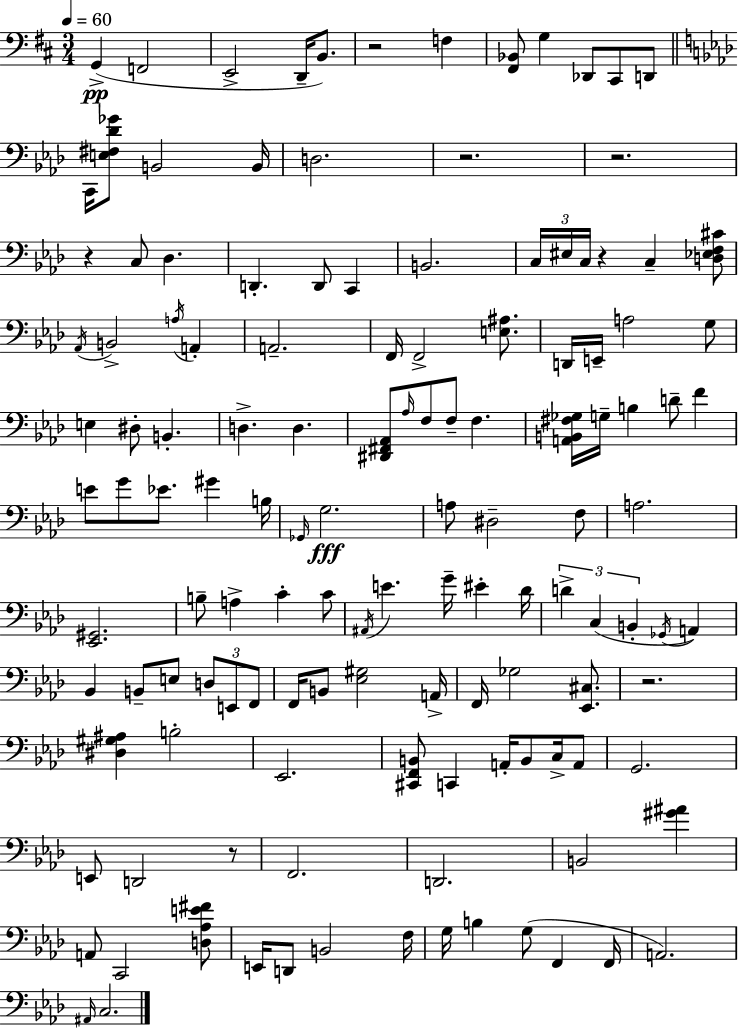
G2/q F2/h E2/h D2/s B2/e. R/h F3/q [F#2,Bb2]/e G3/q Db2/e C#2/e D2/e C2/s [E3,F#3,Db4,Gb4]/e B2/h B2/s D3/h. R/h. R/h. R/q C3/e Db3/q. D2/q. D2/e C2/q B2/h. 3(C3/s E#3/s C3/s) R/q C3/q [D3,Eb3,F3,C#4]/e {Ab2/s} B2/h {A3/s} A2/q A2/h. F2/s F2/h [E3,A#3]/e. D2/s E2/s A3/h G3/e E3/q D#3/e B2/q. D3/q. D3/q. [D#2,F#2,Ab2]/e {Ab3/s} F3/e F3/e F3/q. [A2,B2,F#3,Gb3]/s G3/s B3/q D4/e F4/q E4/e G4/e Eb4/e. G#4/q B3/s {Gb2/s} G3/h. A3/e D#3/h F3/e A3/h. [Eb2,G#2]/h. B3/e A3/q C4/q C4/e {A#2/s} E4/q. G4/s E#4/q Db4/s 3(D4/q C3/q B2/q) {Gb2/s} A2/q Bb2/q B2/e E3/e 3(D3/e E2/e F2/e) F2/s B2/e [Eb3,G#3]/h A2/s F2/s Gb3/h [Eb2,C#3]/e. R/h. [D#3,G#3,A#3]/q B3/h Eb2/h. [C#2,F2,B2]/e C2/q A2/s B2/e C3/s A2/e G2/h. E2/e D2/h R/e F2/h. D2/h. B2/h [G#4,A#4]/q A2/e C2/h [D3,Ab3,E4,F#4]/e E2/s D2/e B2/h F3/s G3/s B3/q G3/e F2/q F2/s A2/h. {A#2/s} C3/h.